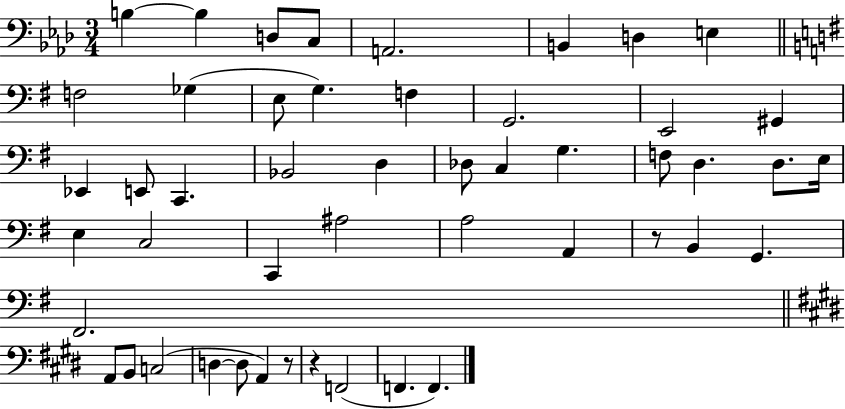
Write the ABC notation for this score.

X:1
T:
M:3/4
L:1/8
K:Ab clef=bass
=B,2- =B,2 =D, C, | =A,,6 | =B,,2 =D,2 =E,2 ||
K:Em clef=bass
=F,4 (_G,2 | E, G,3) =F,2 | G,,6 | E,,4 ^G,,2 |
_E,,2 =E,, C,,3 | _B,,4 D,2 | _D, C,2 G,3 | =F, D,3 D,3/2 E,/2 |
E,2 C,4 | C,,2 ^A,4 | A,4 A,,2 | z B,,2 G,,3 |
F,,6 ||
K:E clef=bass
A,, B,, (=C,4 | =D,2- =D, A,,2) z | z2 (=F,,4 | =F,,3 =F,,3) |]